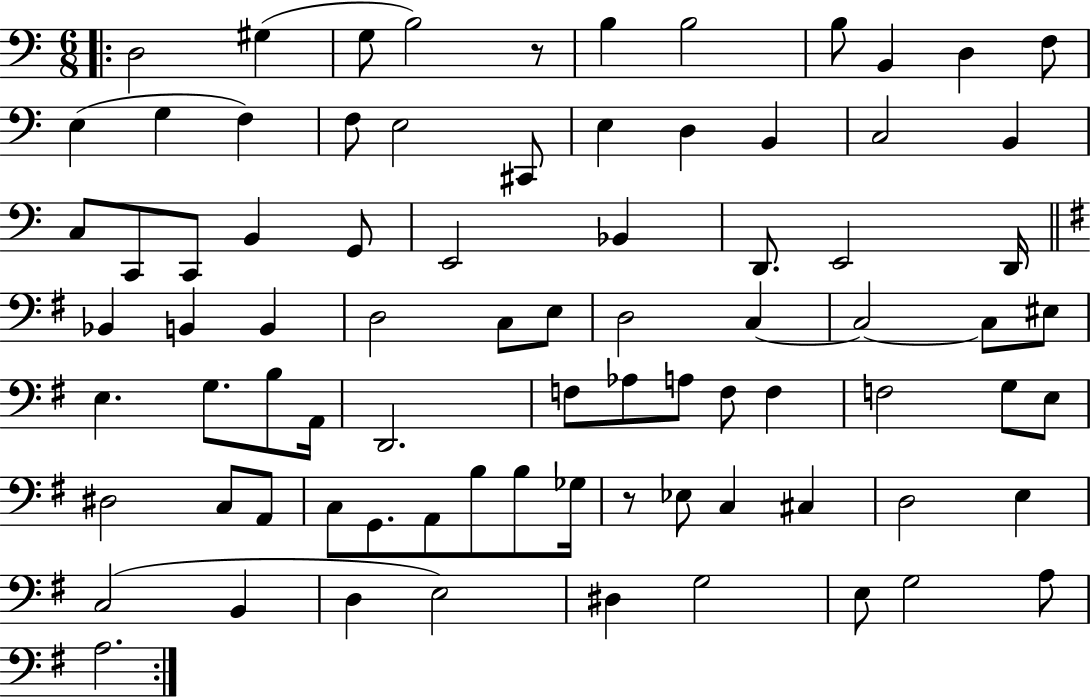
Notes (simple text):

D3/h G#3/q G3/e B3/h R/e B3/q B3/h B3/e B2/q D3/q F3/e E3/q G3/q F3/q F3/e E3/h C#2/e E3/q D3/q B2/q C3/h B2/q C3/e C2/e C2/e B2/q G2/e E2/h Bb2/q D2/e. E2/h D2/s Bb2/q B2/q B2/q D3/h C3/e E3/e D3/h C3/q C3/h C3/e E#3/e E3/q. G3/e. B3/e A2/s D2/h. F3/e Ab3/e A3/e F3/e F3/q F3/h G3/e E3/e D#3/h C3/e A2/e C3/e G2/e. A2/e B3/e B3/e Gb3/s R/e Eb3/e C3/q C#3/q D3/h E3/q C3/h B2/q D3/q E3/h D#3/q G3/h E3/e G3/h A3/e A3/h.